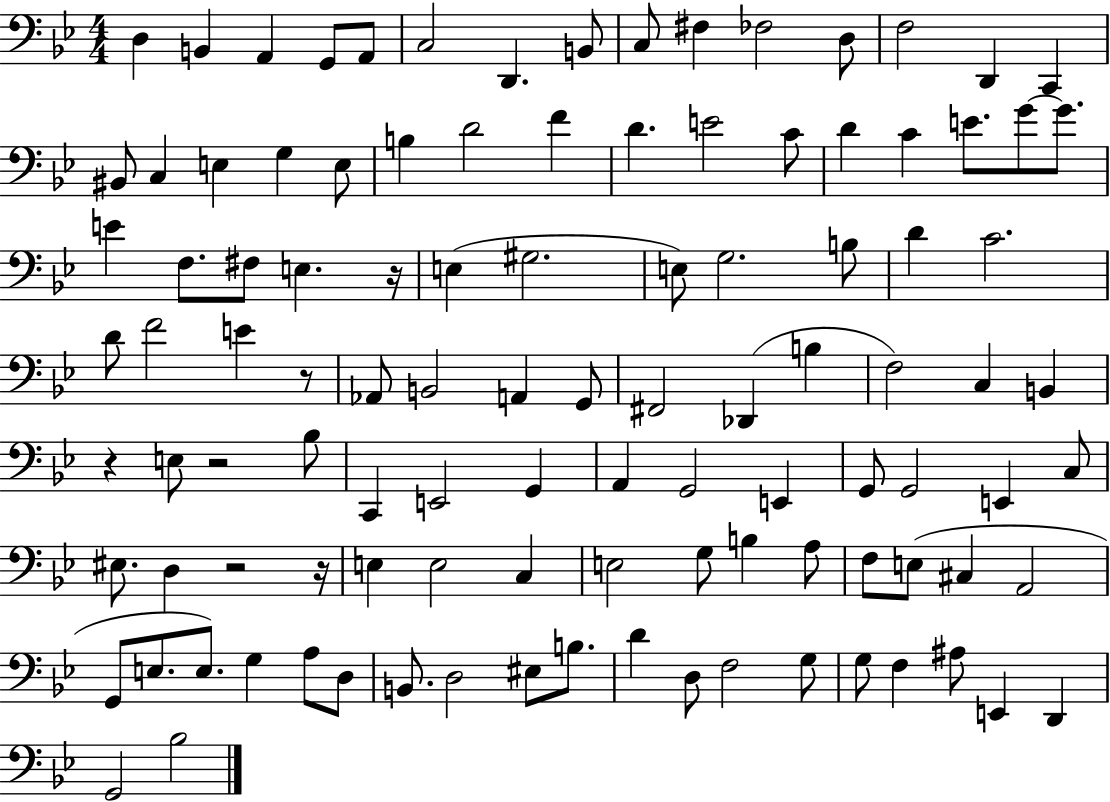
D3/q B2/q A2/q G2/e A2/e C3/h D2/q. B2/e C3/e F#3/q Fb3/h D3/e F3/h D2/q C2/q B#2/e C3/q E3/q G3/q E3/e B3/q D4/h F4/q D4/q. E4/h C4/e D4/q C4/q E4/e. G4/e G4/e. E4/q F3/e. F#3/e E3/q. R/s E3/q G#3/h. E3/e G3/h. B3/e D4/q C4/h. D4/e F4/h E4/q R/e Ab2/e B2/h A2/q G2/e F#2/h Db2/q B3/q F3/h C3/q B2/q R/q E3/e R/h Bb3/e C2/q E2/h G2/q A2/q G2/h E2/q G2/e G2/h E2/q C3/e E#3/e. D3/q R/h R/s E3/q E3/h C3/q E3/h G3/e B3/q A3/e F3/e E3/e C#3/q A2/h G2/e E3/e. E3/e. G3/q A3/e D3/e B2/e. D3/h E#3/e B3/e. D4/q D3/e F3/h G3/e G3/e F3/q A#3/e E2/q D2/q G2/h Bb3/h